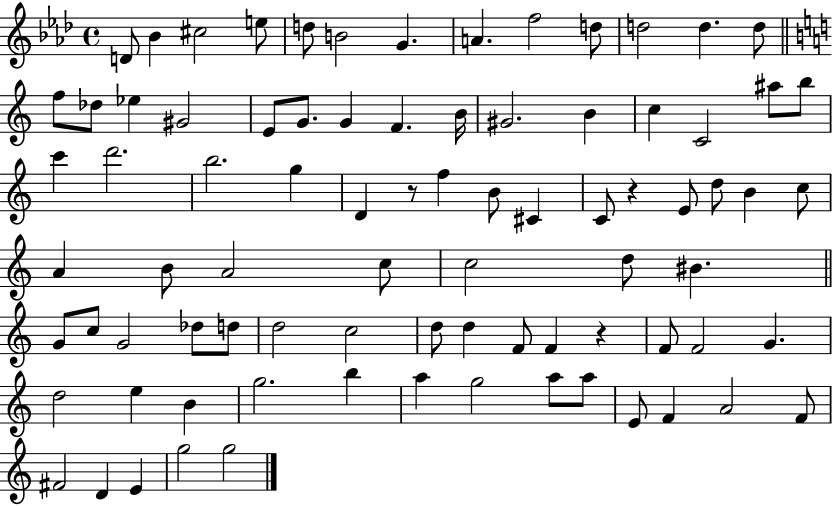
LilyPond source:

{
  \clef treble
  \time 4/4
  \defaultTimeSignature
  \key aes \major
  d'8 bes'4 cis''2 e''8 | d''8 b'2 g'4. | a'4. f''2 d''8 | d''2 d''4. d''8 | \break \bar "||" \break \key c \major f''8 des''8 ees''4 gis'2 | e'8 g'8. g'4 f'4. b'16 | gis'2. b'4 | c''4 c'2 ais''8 b''8 | \break c'''4 d'''2. | b''2. g''4 | d'4 r8 f''4 b'8 cis'4 | c'8 r4 e'8 d''8 b'4 c''8 | \break a'4 b'8 a'2 c''8 | c''2 d''8 bis'4. | \bar "||" \break \key c \major g'8 c''8 g'2 des''8 d''8 | d''2 c''2 | d''8 d''4 f'8 f'4 r4 | f'8 f'2 g'4. | \break d''2 e''4 b'4 | g''2. b''4 | a''4 g''2 a''8 a''8 | e'8 f'4 a'2 f'8 | \break fis'2 d'4 e'4 | g''2 g''2 | \bar "|."
}